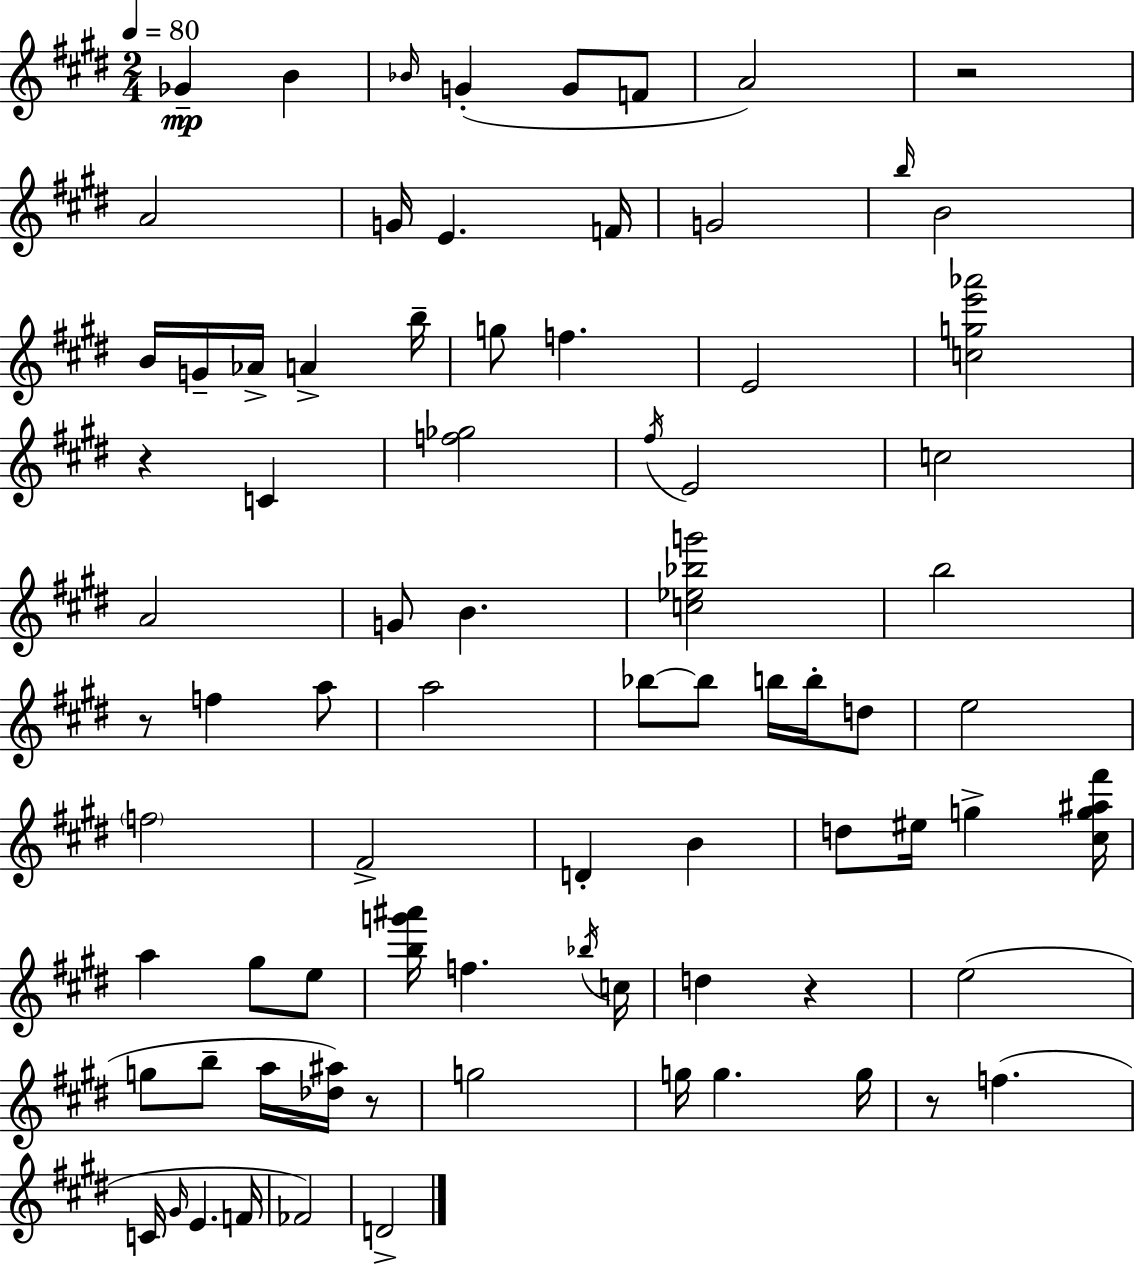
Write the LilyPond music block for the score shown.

{
  \clef treble
  \numericTimeSignature
  \time 2/4
  \key e \major
  \tempo 4 = 80
  ges'4--\mp b'4 | \grace { bes'16 }( g'4-. g'8 f'8 | a'2) | r2 | \break a'2 | g'16 e'4. f'16 | g'2 | \grace { b''16 } b'2 | \break b'16 g'16-- aes'16-> a'4-> b''16-- | g''8 f''4. | e'2 | <c'' g'' e''' aes'''>2 | \break r4 c'4 | <f'' ges''>2 | \acciaccatura { fis''16 } e'2 | c''2 | \break a'2 | g'8 b'4. | <c'' ees'' bes'' g'''>2 | b''2 | \break r8 f''4 a''8 | a''2 | bes''8~ bes''8 b''16 b''16-. d''8 | e''2 | \break \parenthesize f''2 | fis'2-> | d'4-. b'4 | d''8 eis''16 g''4-> <cis'' g'' ais'' fis'''>16 | \break a''4 gis''8 e''8 | <b'' g''' ais'''>16 f''4. \acciaccatura { bes''16 } c''16 | d''4 r4 | e''2( | \break g''8 b''8-- a''16 <des'' ais''>16) r8 | g''2 | g''16 g''4. g''16 | r8 f''4.( | \break c'16 \grace { gis'16 } e'4. f'16 | fes'2) | d'2-> | \bar "|."
}